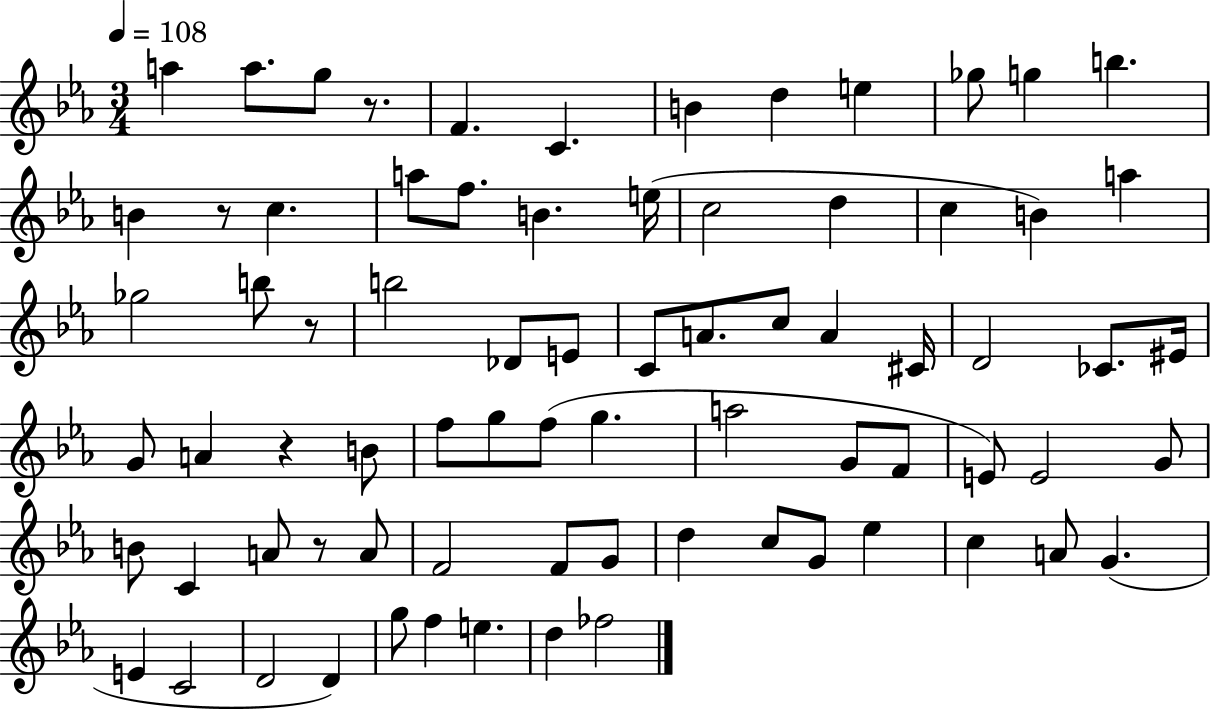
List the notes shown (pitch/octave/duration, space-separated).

A5/q A5/e. G5/e R/e. F4/q. C4/q. B4/q D5/q E5/q Gb5/e G5/q B5/q. B4/q R/e C5/q. A5/e F5/e. B4/q. E5/s C5/h D5/q C5/q B4/q A5/q Gb5/h B5/e R/e B5/h Db4/e E4/e C4/e A4/e. C5/e A4/q C#4/s D4/h Cb4/e. E#4/s G4/e A4/q R/q B4/e F5/e G5/e F5/e G5/q. A5/h G4/e F4/e E4/e E4/h G4/e B4/e C4/q A4/e R/e A4/e F4/h F4/e G4/e D5/q C5/e G4/e Eb5/q C5/q A4/e G4/q. E4/q C4/h D4/h D4/q G5/e F5/q E5/q. D5/q Fb5/h